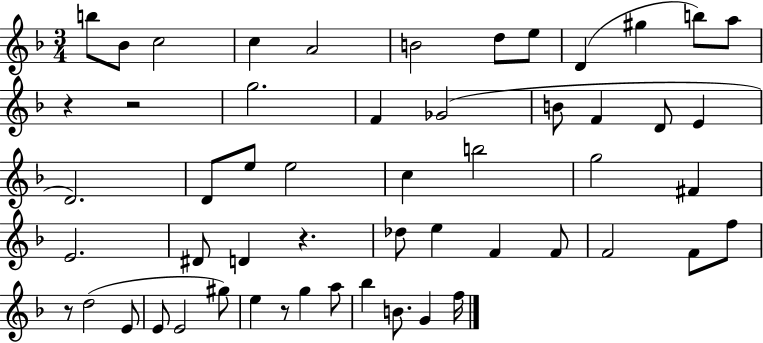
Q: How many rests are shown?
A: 5